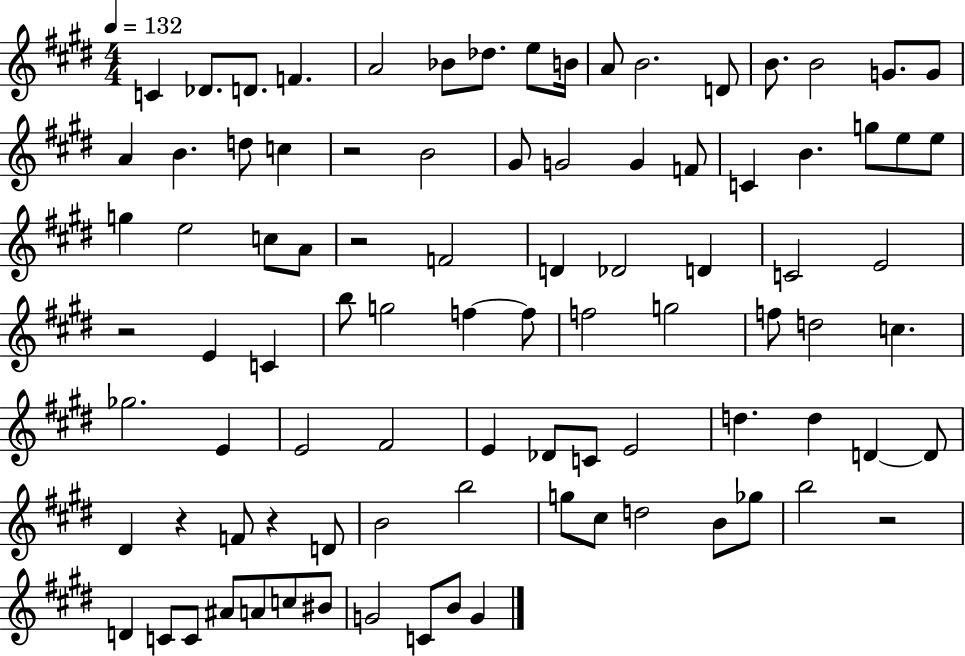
C4/q Db4/e. D4/e. F4/q. A4/h Bb4/e Db5/e. E5/e B4/s A4/e B4/h. D4/e B4/e. B4/h G4/e. G4/e A4/q B4/q. D5/e C5/q R/h B4/h G#4/e G4/h G4/q F4/e C4/q B4/q. G5/e E5/e E5/e G5/q E5/h C5/e A4/e R/h F4/h D4/q Db4/h D4/q C4/h E4/h R/h E4/q C4/q B5/e G5/h F5/q F5/e F5/h G5/h F5/e D5/h C5/q. Gb5/h. E4/q E4/h F#4/h E4/q Db4/e C4/e E4/h D5/q. D5/q D4/q D4/e D#4/q R/q F4/e R/q D4/e B4/h B5/h G5/e C#5/e D5/h B4/e Gb5/e B5/h R/h D4/q C4/e C4/e A#4/e A4/e C5/e B#4/e G4/h C4/e B4/e G4/q